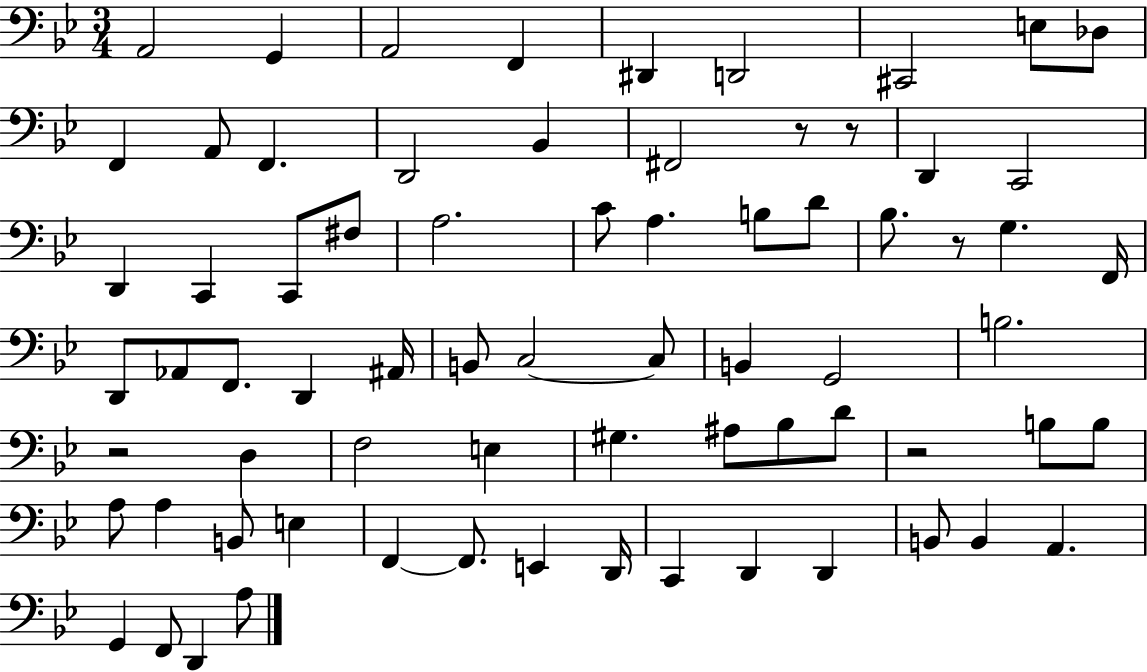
{
  \clef bass
  \numericTimeSignature
  \time 3/4
  \key bes \major
  a,2 g,4 | a,2 f,4 | dis,4 d,2 | cis,2 e8 des8 | \break f,4 a,8 f,4. | d,2 bes,4 | fis,2 r8 r8 | d,4 c,2 | \break d,4 c,4 c,8 fis8 | a2. | c'8 a4. b8 d'8 | bes8. r8 g4. f,16 | \break d,8 aes,8 f,8. d,4 ais,16 | b,8 c2~ c8 | b,4 g,2 | b2. | \break r2 d4 | f2 e4 | gis4. ais8 bes8 d'8 | r2 b8 b8 | \break a8 a4 b,8 e4 | f,4~ f,8. e,4 d,16 | c,4 d,4 d,4 | b,8 b,4 a,4. | \break g,4 f,8 d,4 a8 | \bar "|."
}